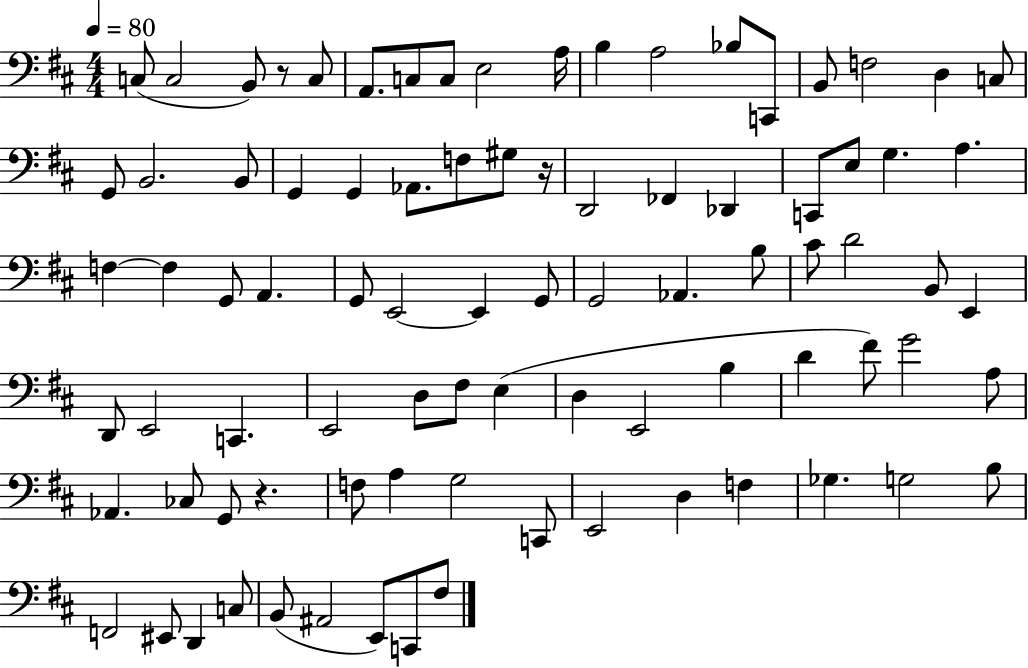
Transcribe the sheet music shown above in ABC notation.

X:1
T:
M:4/4
L:1/8
Q:1/4=80
K:D clef=bass
(=C, =C,4 B,,) z =C, | A,,3/2 =C, =C, E,4 A,/2 | B,2 A,4 _B, =C,, | B,, =F,4 D,2 =C, |
G,, B,,6 B,, | G,,2 G,,2 _A,,3/2 =F, ^G, z/2 | D,,4 _F,,2 _D,,2 | =C,, E, G,3 A,3 |
=F,2- =F,2 G,, A,,3 | G,, E,,4- E,,2 G,, | G,,4 _A,,3 B, | C D4 B,, E,,2 |
D,, E,,4 =C,,3 | E,,4 D, F, (E,2 | D,2 E,,4 B,2 | D2 F) G4 A, |
_A,,3 _C, G,, z3 | =F, A,2 G,4 =C,, | E,,4 D,2 =F,2 | _G,3 =G,4 B, |
=F,,4 ^E,, D,,2 =C, | (B,, ^A,,4 E,,) =C,, F, |]